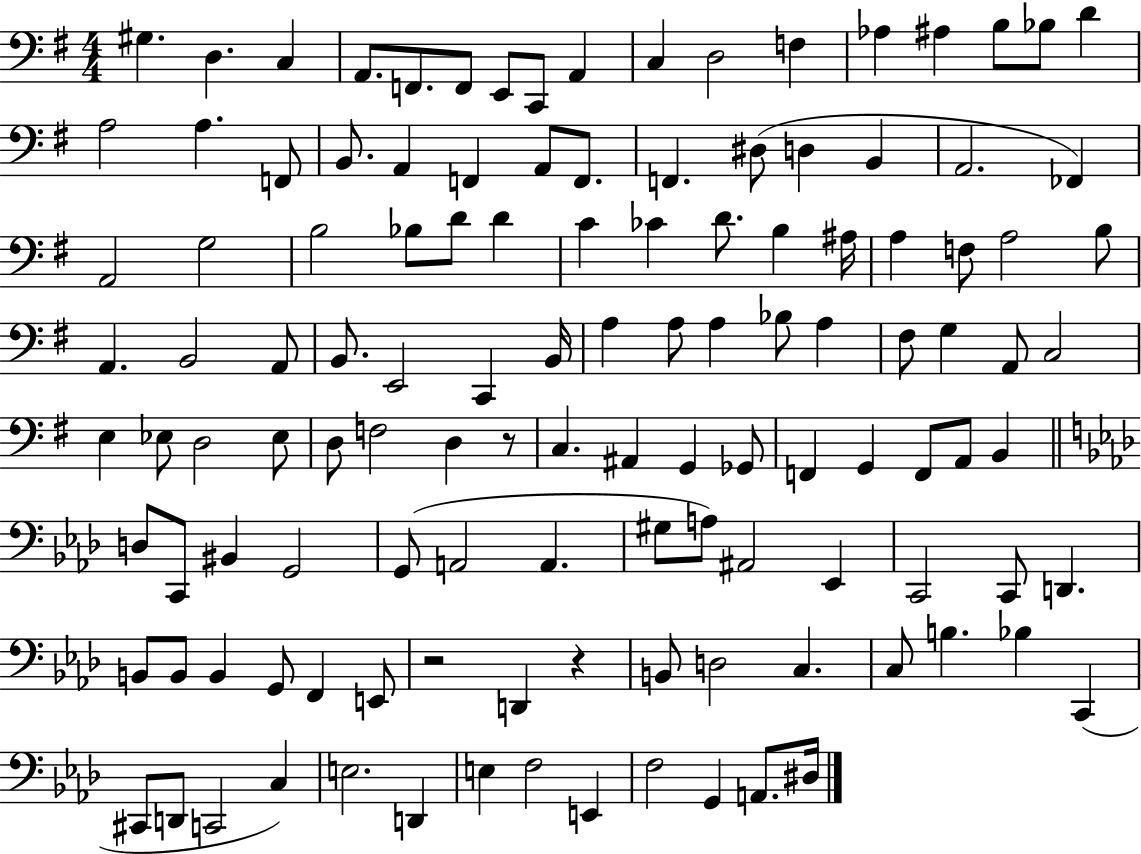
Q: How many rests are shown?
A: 3